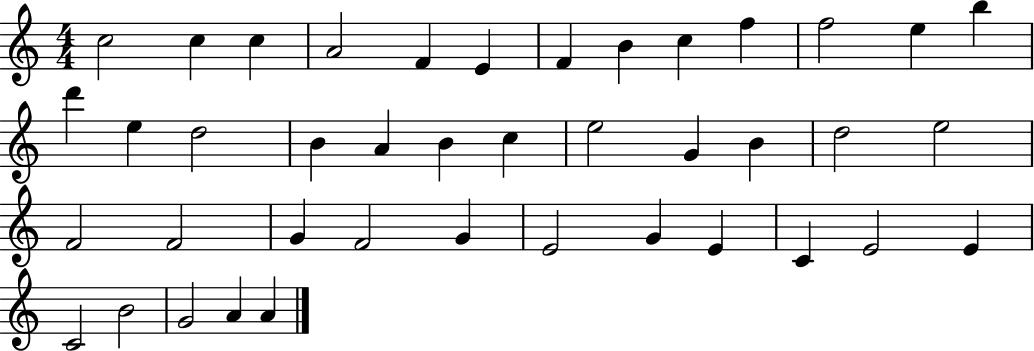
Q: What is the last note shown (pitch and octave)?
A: A4